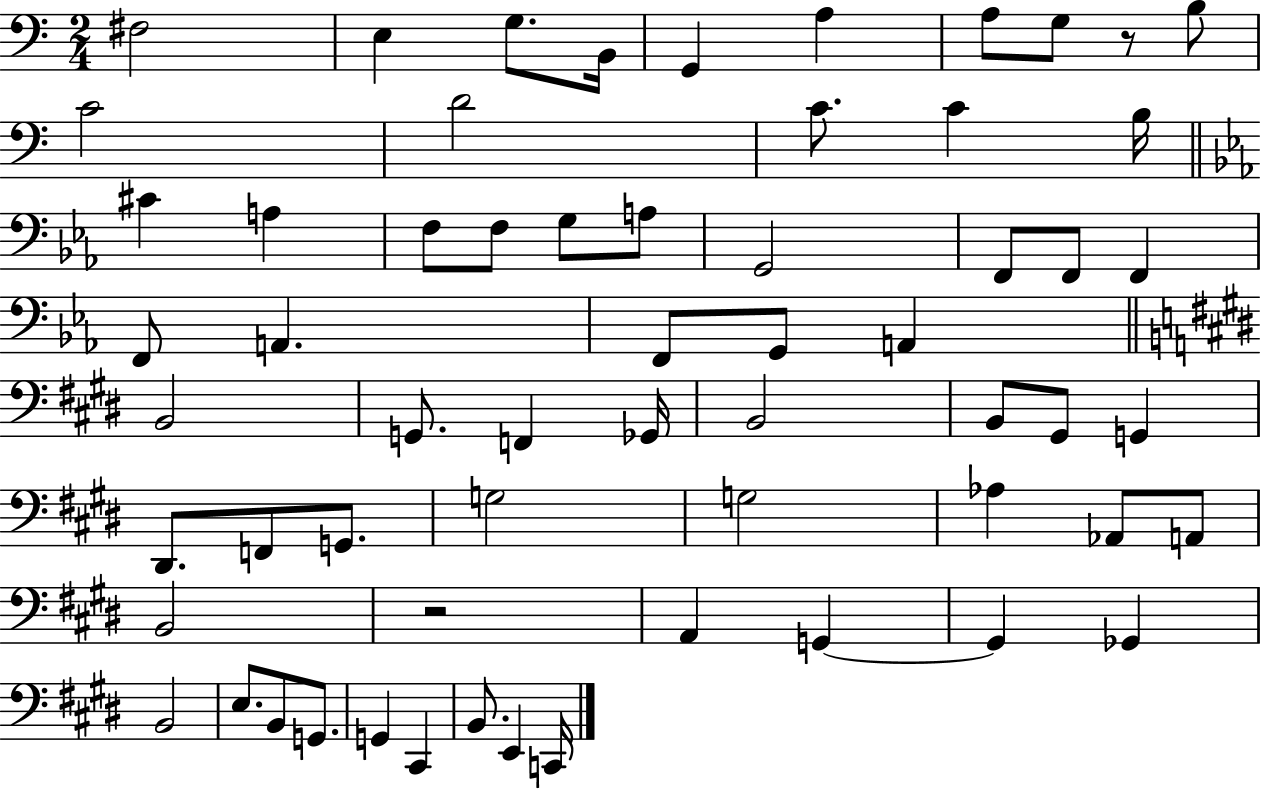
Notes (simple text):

F#3/h E3/q G3/e. B2/s G2/q A3/q A3/e G3/e R/e B3/e C4/h D4/h C4/e. C4/q B3/s C#4/q A3/q F3/e F3/e G3/e A3/e G2/h F2/e F2/e F2/q F2/e A2/q. F2/e G2/e A2/q B2/h G2/e. F2/q Gb2/s B2/h B2/e G#2/e G2/q D#2/e. F2/e G2/e. G3/h G3/h Ab3/q Ab2/e A2/e B2/h R/h A2/q G2/q G2/q Gb2/q B2/h E3/e. B2/e G2/e. G2/q C#2/q B2/e. E2/q C2/s